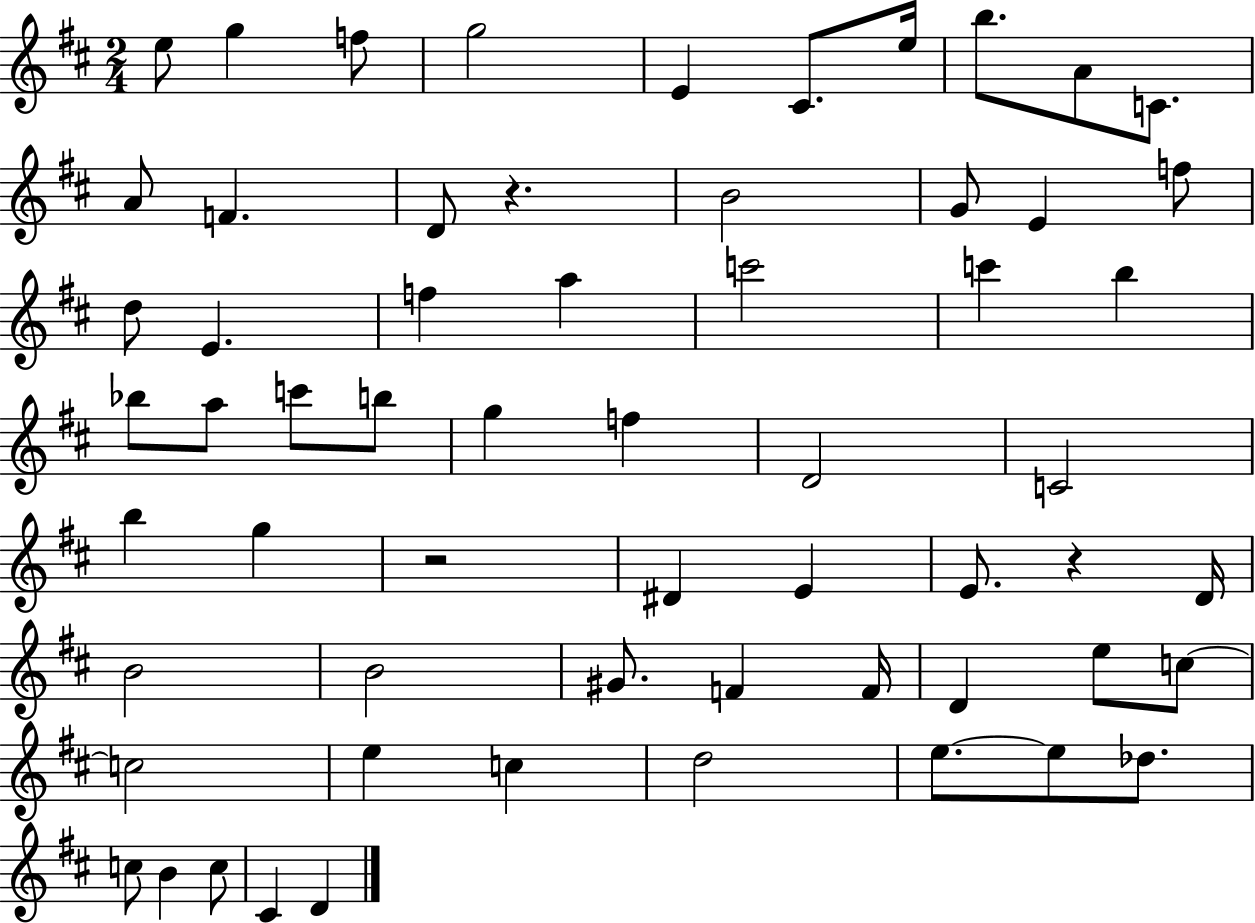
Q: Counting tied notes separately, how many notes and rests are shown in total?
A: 61